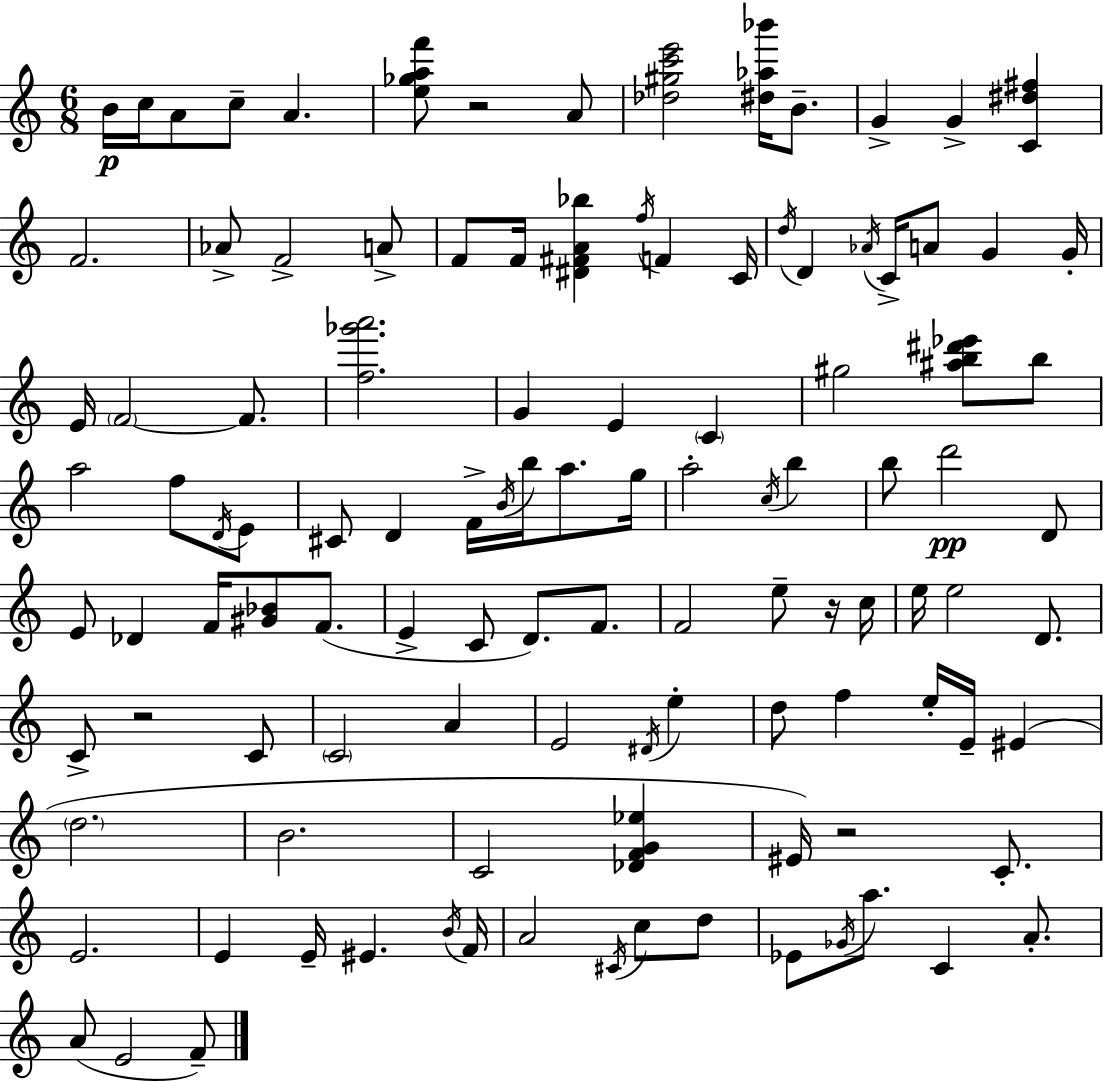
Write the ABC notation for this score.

X:1
T:
M:6/8
L:1/8
K:C
!p!B/2 c/2 A !tenuto!c A3 | [e_gaf'] z4 A | [_d^gc'e']4 [^d_a_b']/2 !tenuto!=B3/2 | !accent!G2 !accent!G2 [C^d^f]2 |
F6 | !accent!_A !accent!F4 !accent!=A | F F/2 [^D^FA_b]2 {/=f/2} =F2 C/2 | {/d/2} D2 {/_A/2} !accent!C/2 =A G2 .G/2 |
E/2 F4- F3/2 | [f_g'a']6 | G2 E2 C2 | ^g4 [^ab^d'_e'] b |
a4 f {/D/2} E | ^C D2 !accent!F/2 {/B/2} b/2 a3/2 g/2 | .a4 {/c/2} b2 | b !pp!d'4 D |
E _D2 F/2 [^G_B] (F3/2 | !accent!E2 C D3/2) F3/2 | F4 !tenuto!e z/2 c/2 | e/2 e4 D3/2 |
!accent!C z4 C | C4 A2 | E4 {/^D/2} .e2 | d f2 .e/2 !tenuto!E/2 (^E2 |
d6 | B6 | C4 [_DFG_e]2 | ^E/2) z4 .C3/2 |
E6 | E2 !tenuto!E/2 ^E3 {/B/2} F/2 | A4 {/^C/2} =c d | _E {/_G/2} a3/2 C2 .A3/2 |
(A E4 !tenuto!F) |]